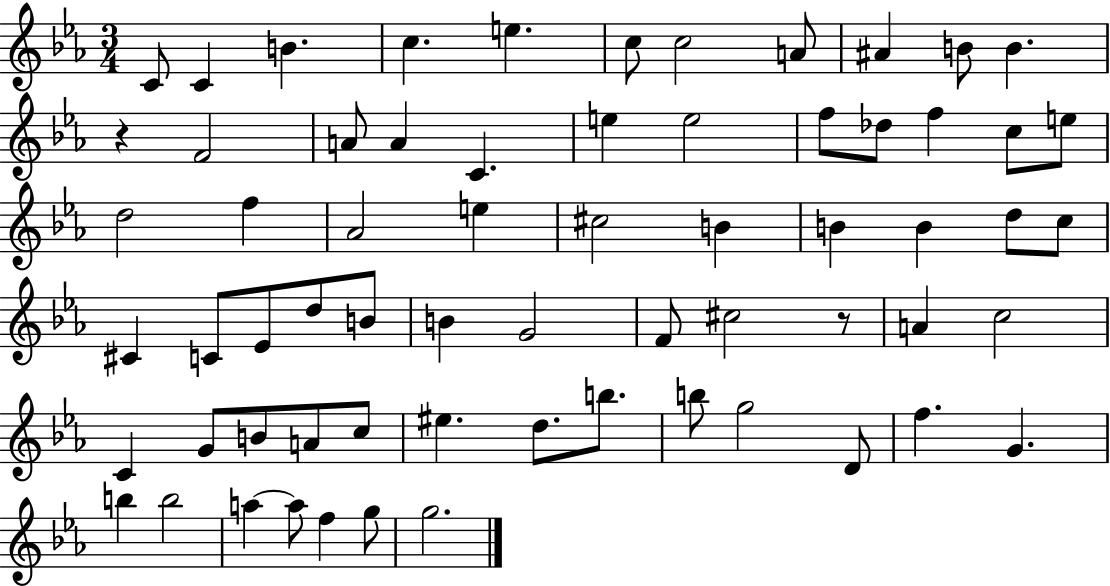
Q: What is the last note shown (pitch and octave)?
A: G5